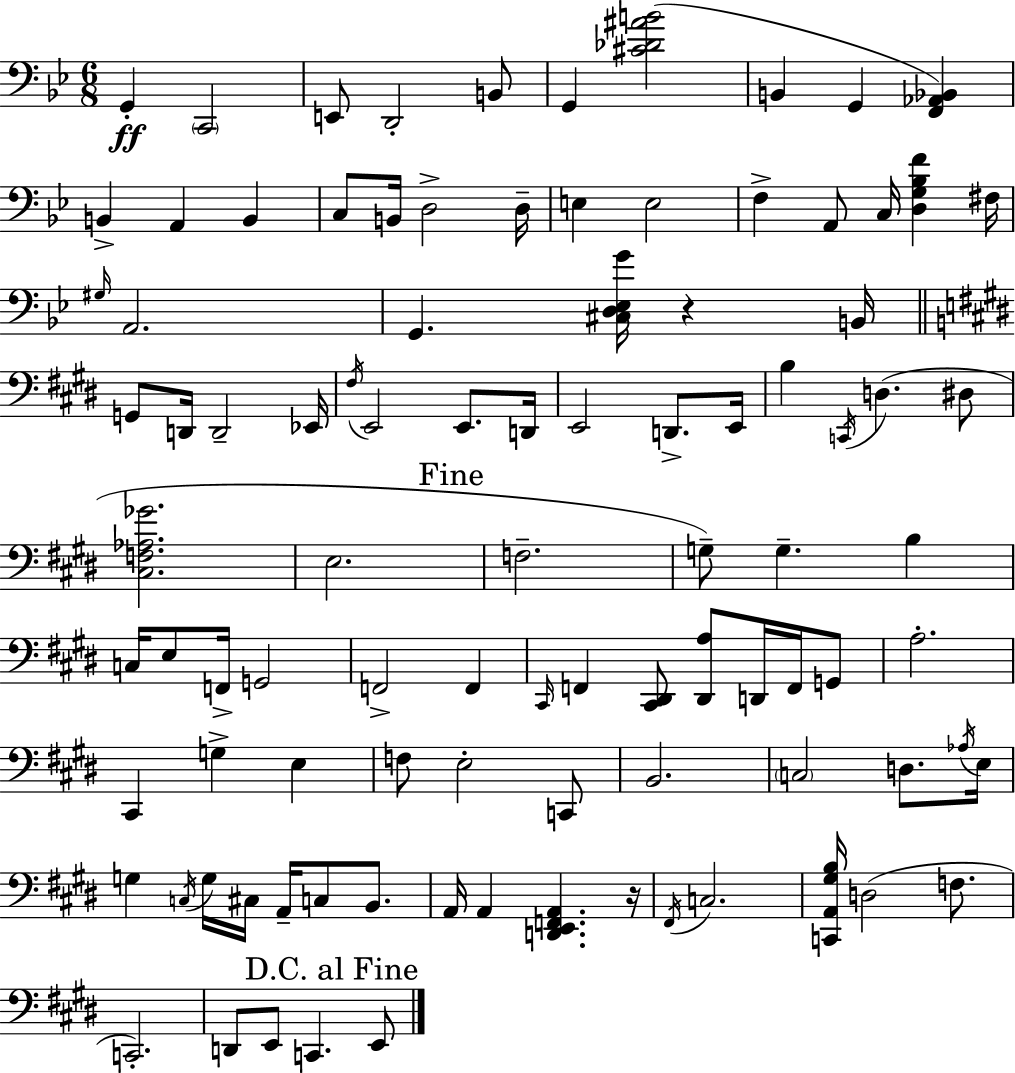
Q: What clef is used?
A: bass